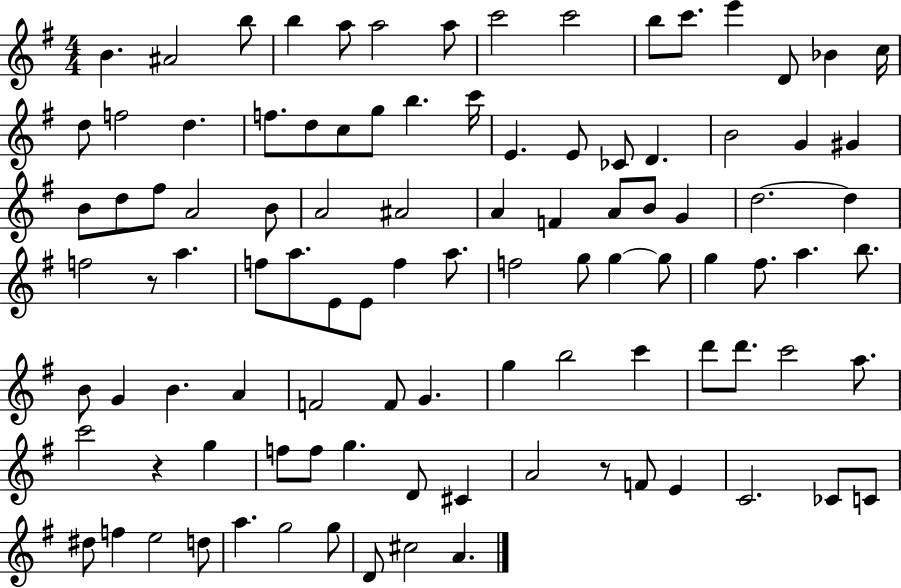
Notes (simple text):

B4/q. A#4/h B5/e B5/q A5/e A5/h A5/e C6/h C6/h B5/e C6/e. E6/q D4/e Bb4/q C5/s D5/e F5/h D5/q. F5/e. D5/e C5/e G5/e B5/q. C6/s E4/q. E4/e Cb4/e D4/q. B4/h G4/q G#4/q B4/e D5/e F#5/e A4/h B4/e A4/h A#4/h A4/q F4/q A4/e B4/e G4/q D5/h. D5/q F5/h R/e A5/q. F5/e A5/e. E4/e E4/e F5/q A5/e. F5/h G5/e G5/q G5/e G5/q F#5/e. A5/q. B5/e. B4/e G4/q B4/q. A4/q F4/h F4/e G4/q. G5/q B5/h C6/q D6/e D6/e. C6/h A5/e. C6/h R/q G5/q F5/e F5/e G5/q. D4/e C#4/q A4/h R/e F4/e E4/q C4/h. Cb4/e C4/e D#5/e F5/q E5/h D5/e A5/q. G5/h G5/e D4/e C#5/h A4/q.